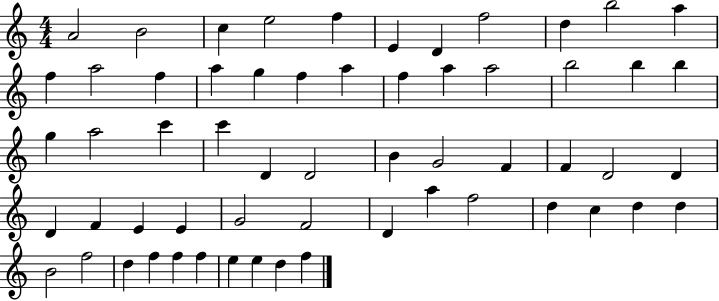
A4/h B4/h C5/q E5/h F5/q E4/q D4/q F5/h D5/q B5/h A5/q F5/q A5/h F5/q A5/q G5/q F5/q A5/q F5/q A5/q A5/h B5/h B5/q B5/q G5/q A5/h C6/q C6/q D4/q D4/h B4/q G4/h F4/q F4/q D4/h D4/q D4/q F4/q E4/q E4/q G4/h F4/h D4/q A5/q F5/h D5/q C5/q D5/q D5/q B4/h F5/h D5/q F5/q F5/q F5/q E5/q E5/q D5/q F5/q